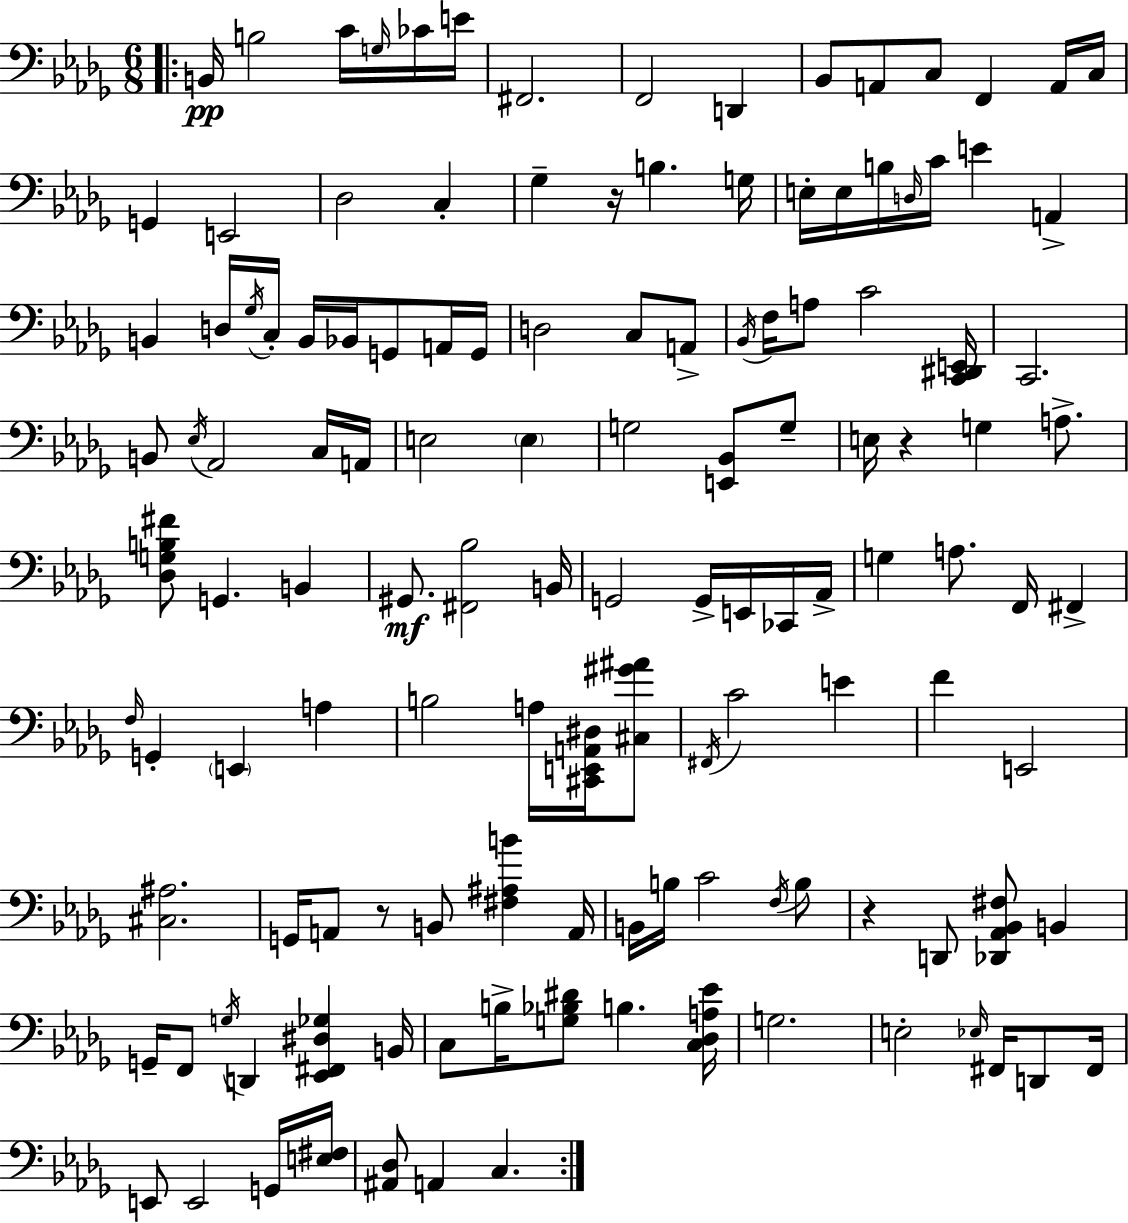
{
  \clef bass
  \numericTimeSignature
  \time 6/8
  \key bes \minor
  \repeat volta 2 { \bar ".|:" b,16\pp b2 c'16 \grace { g16 } ces'16 e'16 | fis,2. | f,2 d,4 | bes,8 a,8 c8 f,4 a,16 c16 | \break g,4 e,2 | des2 c4-. | ges4-- r16 b4. g16 | e16-. e16 b16 \grace { d16 } c'16 e'4 a,4-> | \break b,4 d16 \acciaccatura { ges16 } c16-. b,16 bes,16 g,8 a,16 g,16 | d2 c8 a,8-> | \acciaccatura { bes,16 } f16 a8 c'2 <c, dis, e,>16 | c,2. | \break b,8 \acciaccatura { ees16 } aes,2 c16 a,16 | e2 \parenthesize e4 | g2 <e, bes,>8 g8-- | e16 r4 g4 a8.-> | \break <des g b fis'>8 g,4. b,4 | gis,8.\mf <fis, bes>2 b,16 | g,2 g,16-> e,16 ces,16 aes,16-> | g4 a8. f,16 fis,4-> | \break \grace { f16 } g,4-. \parenthesize e,4 a4 | b2 a16 <cis, e, a, dis>16 <cis gis' ais'>8 | \acciaccatura { fis,16 } c'2 e'4 | f'4 e,2 | \break <cis ais>2. | g,16 a,8 r8 b,8 <fis ais b'>4 a,16 | b,16 b16 c'2 \acciaccatura { f16 } b8 | r4 d,8 <des, aes, bes, fis>8 b,4 | \break g,16-- f,8 \acciaccatura { g16 } d,4 <ees, fis, dis ges>4 b,16 | c8 b16-> <g bes dis'>8 b4. <c des a ees'>16 | g2. | e2-. \grace { ees16 } fis,16 d,8 fis,16 | \break e,8 e,2 g,16 <e fis>16 | <ais, des>8 a,4 c4. | }
}